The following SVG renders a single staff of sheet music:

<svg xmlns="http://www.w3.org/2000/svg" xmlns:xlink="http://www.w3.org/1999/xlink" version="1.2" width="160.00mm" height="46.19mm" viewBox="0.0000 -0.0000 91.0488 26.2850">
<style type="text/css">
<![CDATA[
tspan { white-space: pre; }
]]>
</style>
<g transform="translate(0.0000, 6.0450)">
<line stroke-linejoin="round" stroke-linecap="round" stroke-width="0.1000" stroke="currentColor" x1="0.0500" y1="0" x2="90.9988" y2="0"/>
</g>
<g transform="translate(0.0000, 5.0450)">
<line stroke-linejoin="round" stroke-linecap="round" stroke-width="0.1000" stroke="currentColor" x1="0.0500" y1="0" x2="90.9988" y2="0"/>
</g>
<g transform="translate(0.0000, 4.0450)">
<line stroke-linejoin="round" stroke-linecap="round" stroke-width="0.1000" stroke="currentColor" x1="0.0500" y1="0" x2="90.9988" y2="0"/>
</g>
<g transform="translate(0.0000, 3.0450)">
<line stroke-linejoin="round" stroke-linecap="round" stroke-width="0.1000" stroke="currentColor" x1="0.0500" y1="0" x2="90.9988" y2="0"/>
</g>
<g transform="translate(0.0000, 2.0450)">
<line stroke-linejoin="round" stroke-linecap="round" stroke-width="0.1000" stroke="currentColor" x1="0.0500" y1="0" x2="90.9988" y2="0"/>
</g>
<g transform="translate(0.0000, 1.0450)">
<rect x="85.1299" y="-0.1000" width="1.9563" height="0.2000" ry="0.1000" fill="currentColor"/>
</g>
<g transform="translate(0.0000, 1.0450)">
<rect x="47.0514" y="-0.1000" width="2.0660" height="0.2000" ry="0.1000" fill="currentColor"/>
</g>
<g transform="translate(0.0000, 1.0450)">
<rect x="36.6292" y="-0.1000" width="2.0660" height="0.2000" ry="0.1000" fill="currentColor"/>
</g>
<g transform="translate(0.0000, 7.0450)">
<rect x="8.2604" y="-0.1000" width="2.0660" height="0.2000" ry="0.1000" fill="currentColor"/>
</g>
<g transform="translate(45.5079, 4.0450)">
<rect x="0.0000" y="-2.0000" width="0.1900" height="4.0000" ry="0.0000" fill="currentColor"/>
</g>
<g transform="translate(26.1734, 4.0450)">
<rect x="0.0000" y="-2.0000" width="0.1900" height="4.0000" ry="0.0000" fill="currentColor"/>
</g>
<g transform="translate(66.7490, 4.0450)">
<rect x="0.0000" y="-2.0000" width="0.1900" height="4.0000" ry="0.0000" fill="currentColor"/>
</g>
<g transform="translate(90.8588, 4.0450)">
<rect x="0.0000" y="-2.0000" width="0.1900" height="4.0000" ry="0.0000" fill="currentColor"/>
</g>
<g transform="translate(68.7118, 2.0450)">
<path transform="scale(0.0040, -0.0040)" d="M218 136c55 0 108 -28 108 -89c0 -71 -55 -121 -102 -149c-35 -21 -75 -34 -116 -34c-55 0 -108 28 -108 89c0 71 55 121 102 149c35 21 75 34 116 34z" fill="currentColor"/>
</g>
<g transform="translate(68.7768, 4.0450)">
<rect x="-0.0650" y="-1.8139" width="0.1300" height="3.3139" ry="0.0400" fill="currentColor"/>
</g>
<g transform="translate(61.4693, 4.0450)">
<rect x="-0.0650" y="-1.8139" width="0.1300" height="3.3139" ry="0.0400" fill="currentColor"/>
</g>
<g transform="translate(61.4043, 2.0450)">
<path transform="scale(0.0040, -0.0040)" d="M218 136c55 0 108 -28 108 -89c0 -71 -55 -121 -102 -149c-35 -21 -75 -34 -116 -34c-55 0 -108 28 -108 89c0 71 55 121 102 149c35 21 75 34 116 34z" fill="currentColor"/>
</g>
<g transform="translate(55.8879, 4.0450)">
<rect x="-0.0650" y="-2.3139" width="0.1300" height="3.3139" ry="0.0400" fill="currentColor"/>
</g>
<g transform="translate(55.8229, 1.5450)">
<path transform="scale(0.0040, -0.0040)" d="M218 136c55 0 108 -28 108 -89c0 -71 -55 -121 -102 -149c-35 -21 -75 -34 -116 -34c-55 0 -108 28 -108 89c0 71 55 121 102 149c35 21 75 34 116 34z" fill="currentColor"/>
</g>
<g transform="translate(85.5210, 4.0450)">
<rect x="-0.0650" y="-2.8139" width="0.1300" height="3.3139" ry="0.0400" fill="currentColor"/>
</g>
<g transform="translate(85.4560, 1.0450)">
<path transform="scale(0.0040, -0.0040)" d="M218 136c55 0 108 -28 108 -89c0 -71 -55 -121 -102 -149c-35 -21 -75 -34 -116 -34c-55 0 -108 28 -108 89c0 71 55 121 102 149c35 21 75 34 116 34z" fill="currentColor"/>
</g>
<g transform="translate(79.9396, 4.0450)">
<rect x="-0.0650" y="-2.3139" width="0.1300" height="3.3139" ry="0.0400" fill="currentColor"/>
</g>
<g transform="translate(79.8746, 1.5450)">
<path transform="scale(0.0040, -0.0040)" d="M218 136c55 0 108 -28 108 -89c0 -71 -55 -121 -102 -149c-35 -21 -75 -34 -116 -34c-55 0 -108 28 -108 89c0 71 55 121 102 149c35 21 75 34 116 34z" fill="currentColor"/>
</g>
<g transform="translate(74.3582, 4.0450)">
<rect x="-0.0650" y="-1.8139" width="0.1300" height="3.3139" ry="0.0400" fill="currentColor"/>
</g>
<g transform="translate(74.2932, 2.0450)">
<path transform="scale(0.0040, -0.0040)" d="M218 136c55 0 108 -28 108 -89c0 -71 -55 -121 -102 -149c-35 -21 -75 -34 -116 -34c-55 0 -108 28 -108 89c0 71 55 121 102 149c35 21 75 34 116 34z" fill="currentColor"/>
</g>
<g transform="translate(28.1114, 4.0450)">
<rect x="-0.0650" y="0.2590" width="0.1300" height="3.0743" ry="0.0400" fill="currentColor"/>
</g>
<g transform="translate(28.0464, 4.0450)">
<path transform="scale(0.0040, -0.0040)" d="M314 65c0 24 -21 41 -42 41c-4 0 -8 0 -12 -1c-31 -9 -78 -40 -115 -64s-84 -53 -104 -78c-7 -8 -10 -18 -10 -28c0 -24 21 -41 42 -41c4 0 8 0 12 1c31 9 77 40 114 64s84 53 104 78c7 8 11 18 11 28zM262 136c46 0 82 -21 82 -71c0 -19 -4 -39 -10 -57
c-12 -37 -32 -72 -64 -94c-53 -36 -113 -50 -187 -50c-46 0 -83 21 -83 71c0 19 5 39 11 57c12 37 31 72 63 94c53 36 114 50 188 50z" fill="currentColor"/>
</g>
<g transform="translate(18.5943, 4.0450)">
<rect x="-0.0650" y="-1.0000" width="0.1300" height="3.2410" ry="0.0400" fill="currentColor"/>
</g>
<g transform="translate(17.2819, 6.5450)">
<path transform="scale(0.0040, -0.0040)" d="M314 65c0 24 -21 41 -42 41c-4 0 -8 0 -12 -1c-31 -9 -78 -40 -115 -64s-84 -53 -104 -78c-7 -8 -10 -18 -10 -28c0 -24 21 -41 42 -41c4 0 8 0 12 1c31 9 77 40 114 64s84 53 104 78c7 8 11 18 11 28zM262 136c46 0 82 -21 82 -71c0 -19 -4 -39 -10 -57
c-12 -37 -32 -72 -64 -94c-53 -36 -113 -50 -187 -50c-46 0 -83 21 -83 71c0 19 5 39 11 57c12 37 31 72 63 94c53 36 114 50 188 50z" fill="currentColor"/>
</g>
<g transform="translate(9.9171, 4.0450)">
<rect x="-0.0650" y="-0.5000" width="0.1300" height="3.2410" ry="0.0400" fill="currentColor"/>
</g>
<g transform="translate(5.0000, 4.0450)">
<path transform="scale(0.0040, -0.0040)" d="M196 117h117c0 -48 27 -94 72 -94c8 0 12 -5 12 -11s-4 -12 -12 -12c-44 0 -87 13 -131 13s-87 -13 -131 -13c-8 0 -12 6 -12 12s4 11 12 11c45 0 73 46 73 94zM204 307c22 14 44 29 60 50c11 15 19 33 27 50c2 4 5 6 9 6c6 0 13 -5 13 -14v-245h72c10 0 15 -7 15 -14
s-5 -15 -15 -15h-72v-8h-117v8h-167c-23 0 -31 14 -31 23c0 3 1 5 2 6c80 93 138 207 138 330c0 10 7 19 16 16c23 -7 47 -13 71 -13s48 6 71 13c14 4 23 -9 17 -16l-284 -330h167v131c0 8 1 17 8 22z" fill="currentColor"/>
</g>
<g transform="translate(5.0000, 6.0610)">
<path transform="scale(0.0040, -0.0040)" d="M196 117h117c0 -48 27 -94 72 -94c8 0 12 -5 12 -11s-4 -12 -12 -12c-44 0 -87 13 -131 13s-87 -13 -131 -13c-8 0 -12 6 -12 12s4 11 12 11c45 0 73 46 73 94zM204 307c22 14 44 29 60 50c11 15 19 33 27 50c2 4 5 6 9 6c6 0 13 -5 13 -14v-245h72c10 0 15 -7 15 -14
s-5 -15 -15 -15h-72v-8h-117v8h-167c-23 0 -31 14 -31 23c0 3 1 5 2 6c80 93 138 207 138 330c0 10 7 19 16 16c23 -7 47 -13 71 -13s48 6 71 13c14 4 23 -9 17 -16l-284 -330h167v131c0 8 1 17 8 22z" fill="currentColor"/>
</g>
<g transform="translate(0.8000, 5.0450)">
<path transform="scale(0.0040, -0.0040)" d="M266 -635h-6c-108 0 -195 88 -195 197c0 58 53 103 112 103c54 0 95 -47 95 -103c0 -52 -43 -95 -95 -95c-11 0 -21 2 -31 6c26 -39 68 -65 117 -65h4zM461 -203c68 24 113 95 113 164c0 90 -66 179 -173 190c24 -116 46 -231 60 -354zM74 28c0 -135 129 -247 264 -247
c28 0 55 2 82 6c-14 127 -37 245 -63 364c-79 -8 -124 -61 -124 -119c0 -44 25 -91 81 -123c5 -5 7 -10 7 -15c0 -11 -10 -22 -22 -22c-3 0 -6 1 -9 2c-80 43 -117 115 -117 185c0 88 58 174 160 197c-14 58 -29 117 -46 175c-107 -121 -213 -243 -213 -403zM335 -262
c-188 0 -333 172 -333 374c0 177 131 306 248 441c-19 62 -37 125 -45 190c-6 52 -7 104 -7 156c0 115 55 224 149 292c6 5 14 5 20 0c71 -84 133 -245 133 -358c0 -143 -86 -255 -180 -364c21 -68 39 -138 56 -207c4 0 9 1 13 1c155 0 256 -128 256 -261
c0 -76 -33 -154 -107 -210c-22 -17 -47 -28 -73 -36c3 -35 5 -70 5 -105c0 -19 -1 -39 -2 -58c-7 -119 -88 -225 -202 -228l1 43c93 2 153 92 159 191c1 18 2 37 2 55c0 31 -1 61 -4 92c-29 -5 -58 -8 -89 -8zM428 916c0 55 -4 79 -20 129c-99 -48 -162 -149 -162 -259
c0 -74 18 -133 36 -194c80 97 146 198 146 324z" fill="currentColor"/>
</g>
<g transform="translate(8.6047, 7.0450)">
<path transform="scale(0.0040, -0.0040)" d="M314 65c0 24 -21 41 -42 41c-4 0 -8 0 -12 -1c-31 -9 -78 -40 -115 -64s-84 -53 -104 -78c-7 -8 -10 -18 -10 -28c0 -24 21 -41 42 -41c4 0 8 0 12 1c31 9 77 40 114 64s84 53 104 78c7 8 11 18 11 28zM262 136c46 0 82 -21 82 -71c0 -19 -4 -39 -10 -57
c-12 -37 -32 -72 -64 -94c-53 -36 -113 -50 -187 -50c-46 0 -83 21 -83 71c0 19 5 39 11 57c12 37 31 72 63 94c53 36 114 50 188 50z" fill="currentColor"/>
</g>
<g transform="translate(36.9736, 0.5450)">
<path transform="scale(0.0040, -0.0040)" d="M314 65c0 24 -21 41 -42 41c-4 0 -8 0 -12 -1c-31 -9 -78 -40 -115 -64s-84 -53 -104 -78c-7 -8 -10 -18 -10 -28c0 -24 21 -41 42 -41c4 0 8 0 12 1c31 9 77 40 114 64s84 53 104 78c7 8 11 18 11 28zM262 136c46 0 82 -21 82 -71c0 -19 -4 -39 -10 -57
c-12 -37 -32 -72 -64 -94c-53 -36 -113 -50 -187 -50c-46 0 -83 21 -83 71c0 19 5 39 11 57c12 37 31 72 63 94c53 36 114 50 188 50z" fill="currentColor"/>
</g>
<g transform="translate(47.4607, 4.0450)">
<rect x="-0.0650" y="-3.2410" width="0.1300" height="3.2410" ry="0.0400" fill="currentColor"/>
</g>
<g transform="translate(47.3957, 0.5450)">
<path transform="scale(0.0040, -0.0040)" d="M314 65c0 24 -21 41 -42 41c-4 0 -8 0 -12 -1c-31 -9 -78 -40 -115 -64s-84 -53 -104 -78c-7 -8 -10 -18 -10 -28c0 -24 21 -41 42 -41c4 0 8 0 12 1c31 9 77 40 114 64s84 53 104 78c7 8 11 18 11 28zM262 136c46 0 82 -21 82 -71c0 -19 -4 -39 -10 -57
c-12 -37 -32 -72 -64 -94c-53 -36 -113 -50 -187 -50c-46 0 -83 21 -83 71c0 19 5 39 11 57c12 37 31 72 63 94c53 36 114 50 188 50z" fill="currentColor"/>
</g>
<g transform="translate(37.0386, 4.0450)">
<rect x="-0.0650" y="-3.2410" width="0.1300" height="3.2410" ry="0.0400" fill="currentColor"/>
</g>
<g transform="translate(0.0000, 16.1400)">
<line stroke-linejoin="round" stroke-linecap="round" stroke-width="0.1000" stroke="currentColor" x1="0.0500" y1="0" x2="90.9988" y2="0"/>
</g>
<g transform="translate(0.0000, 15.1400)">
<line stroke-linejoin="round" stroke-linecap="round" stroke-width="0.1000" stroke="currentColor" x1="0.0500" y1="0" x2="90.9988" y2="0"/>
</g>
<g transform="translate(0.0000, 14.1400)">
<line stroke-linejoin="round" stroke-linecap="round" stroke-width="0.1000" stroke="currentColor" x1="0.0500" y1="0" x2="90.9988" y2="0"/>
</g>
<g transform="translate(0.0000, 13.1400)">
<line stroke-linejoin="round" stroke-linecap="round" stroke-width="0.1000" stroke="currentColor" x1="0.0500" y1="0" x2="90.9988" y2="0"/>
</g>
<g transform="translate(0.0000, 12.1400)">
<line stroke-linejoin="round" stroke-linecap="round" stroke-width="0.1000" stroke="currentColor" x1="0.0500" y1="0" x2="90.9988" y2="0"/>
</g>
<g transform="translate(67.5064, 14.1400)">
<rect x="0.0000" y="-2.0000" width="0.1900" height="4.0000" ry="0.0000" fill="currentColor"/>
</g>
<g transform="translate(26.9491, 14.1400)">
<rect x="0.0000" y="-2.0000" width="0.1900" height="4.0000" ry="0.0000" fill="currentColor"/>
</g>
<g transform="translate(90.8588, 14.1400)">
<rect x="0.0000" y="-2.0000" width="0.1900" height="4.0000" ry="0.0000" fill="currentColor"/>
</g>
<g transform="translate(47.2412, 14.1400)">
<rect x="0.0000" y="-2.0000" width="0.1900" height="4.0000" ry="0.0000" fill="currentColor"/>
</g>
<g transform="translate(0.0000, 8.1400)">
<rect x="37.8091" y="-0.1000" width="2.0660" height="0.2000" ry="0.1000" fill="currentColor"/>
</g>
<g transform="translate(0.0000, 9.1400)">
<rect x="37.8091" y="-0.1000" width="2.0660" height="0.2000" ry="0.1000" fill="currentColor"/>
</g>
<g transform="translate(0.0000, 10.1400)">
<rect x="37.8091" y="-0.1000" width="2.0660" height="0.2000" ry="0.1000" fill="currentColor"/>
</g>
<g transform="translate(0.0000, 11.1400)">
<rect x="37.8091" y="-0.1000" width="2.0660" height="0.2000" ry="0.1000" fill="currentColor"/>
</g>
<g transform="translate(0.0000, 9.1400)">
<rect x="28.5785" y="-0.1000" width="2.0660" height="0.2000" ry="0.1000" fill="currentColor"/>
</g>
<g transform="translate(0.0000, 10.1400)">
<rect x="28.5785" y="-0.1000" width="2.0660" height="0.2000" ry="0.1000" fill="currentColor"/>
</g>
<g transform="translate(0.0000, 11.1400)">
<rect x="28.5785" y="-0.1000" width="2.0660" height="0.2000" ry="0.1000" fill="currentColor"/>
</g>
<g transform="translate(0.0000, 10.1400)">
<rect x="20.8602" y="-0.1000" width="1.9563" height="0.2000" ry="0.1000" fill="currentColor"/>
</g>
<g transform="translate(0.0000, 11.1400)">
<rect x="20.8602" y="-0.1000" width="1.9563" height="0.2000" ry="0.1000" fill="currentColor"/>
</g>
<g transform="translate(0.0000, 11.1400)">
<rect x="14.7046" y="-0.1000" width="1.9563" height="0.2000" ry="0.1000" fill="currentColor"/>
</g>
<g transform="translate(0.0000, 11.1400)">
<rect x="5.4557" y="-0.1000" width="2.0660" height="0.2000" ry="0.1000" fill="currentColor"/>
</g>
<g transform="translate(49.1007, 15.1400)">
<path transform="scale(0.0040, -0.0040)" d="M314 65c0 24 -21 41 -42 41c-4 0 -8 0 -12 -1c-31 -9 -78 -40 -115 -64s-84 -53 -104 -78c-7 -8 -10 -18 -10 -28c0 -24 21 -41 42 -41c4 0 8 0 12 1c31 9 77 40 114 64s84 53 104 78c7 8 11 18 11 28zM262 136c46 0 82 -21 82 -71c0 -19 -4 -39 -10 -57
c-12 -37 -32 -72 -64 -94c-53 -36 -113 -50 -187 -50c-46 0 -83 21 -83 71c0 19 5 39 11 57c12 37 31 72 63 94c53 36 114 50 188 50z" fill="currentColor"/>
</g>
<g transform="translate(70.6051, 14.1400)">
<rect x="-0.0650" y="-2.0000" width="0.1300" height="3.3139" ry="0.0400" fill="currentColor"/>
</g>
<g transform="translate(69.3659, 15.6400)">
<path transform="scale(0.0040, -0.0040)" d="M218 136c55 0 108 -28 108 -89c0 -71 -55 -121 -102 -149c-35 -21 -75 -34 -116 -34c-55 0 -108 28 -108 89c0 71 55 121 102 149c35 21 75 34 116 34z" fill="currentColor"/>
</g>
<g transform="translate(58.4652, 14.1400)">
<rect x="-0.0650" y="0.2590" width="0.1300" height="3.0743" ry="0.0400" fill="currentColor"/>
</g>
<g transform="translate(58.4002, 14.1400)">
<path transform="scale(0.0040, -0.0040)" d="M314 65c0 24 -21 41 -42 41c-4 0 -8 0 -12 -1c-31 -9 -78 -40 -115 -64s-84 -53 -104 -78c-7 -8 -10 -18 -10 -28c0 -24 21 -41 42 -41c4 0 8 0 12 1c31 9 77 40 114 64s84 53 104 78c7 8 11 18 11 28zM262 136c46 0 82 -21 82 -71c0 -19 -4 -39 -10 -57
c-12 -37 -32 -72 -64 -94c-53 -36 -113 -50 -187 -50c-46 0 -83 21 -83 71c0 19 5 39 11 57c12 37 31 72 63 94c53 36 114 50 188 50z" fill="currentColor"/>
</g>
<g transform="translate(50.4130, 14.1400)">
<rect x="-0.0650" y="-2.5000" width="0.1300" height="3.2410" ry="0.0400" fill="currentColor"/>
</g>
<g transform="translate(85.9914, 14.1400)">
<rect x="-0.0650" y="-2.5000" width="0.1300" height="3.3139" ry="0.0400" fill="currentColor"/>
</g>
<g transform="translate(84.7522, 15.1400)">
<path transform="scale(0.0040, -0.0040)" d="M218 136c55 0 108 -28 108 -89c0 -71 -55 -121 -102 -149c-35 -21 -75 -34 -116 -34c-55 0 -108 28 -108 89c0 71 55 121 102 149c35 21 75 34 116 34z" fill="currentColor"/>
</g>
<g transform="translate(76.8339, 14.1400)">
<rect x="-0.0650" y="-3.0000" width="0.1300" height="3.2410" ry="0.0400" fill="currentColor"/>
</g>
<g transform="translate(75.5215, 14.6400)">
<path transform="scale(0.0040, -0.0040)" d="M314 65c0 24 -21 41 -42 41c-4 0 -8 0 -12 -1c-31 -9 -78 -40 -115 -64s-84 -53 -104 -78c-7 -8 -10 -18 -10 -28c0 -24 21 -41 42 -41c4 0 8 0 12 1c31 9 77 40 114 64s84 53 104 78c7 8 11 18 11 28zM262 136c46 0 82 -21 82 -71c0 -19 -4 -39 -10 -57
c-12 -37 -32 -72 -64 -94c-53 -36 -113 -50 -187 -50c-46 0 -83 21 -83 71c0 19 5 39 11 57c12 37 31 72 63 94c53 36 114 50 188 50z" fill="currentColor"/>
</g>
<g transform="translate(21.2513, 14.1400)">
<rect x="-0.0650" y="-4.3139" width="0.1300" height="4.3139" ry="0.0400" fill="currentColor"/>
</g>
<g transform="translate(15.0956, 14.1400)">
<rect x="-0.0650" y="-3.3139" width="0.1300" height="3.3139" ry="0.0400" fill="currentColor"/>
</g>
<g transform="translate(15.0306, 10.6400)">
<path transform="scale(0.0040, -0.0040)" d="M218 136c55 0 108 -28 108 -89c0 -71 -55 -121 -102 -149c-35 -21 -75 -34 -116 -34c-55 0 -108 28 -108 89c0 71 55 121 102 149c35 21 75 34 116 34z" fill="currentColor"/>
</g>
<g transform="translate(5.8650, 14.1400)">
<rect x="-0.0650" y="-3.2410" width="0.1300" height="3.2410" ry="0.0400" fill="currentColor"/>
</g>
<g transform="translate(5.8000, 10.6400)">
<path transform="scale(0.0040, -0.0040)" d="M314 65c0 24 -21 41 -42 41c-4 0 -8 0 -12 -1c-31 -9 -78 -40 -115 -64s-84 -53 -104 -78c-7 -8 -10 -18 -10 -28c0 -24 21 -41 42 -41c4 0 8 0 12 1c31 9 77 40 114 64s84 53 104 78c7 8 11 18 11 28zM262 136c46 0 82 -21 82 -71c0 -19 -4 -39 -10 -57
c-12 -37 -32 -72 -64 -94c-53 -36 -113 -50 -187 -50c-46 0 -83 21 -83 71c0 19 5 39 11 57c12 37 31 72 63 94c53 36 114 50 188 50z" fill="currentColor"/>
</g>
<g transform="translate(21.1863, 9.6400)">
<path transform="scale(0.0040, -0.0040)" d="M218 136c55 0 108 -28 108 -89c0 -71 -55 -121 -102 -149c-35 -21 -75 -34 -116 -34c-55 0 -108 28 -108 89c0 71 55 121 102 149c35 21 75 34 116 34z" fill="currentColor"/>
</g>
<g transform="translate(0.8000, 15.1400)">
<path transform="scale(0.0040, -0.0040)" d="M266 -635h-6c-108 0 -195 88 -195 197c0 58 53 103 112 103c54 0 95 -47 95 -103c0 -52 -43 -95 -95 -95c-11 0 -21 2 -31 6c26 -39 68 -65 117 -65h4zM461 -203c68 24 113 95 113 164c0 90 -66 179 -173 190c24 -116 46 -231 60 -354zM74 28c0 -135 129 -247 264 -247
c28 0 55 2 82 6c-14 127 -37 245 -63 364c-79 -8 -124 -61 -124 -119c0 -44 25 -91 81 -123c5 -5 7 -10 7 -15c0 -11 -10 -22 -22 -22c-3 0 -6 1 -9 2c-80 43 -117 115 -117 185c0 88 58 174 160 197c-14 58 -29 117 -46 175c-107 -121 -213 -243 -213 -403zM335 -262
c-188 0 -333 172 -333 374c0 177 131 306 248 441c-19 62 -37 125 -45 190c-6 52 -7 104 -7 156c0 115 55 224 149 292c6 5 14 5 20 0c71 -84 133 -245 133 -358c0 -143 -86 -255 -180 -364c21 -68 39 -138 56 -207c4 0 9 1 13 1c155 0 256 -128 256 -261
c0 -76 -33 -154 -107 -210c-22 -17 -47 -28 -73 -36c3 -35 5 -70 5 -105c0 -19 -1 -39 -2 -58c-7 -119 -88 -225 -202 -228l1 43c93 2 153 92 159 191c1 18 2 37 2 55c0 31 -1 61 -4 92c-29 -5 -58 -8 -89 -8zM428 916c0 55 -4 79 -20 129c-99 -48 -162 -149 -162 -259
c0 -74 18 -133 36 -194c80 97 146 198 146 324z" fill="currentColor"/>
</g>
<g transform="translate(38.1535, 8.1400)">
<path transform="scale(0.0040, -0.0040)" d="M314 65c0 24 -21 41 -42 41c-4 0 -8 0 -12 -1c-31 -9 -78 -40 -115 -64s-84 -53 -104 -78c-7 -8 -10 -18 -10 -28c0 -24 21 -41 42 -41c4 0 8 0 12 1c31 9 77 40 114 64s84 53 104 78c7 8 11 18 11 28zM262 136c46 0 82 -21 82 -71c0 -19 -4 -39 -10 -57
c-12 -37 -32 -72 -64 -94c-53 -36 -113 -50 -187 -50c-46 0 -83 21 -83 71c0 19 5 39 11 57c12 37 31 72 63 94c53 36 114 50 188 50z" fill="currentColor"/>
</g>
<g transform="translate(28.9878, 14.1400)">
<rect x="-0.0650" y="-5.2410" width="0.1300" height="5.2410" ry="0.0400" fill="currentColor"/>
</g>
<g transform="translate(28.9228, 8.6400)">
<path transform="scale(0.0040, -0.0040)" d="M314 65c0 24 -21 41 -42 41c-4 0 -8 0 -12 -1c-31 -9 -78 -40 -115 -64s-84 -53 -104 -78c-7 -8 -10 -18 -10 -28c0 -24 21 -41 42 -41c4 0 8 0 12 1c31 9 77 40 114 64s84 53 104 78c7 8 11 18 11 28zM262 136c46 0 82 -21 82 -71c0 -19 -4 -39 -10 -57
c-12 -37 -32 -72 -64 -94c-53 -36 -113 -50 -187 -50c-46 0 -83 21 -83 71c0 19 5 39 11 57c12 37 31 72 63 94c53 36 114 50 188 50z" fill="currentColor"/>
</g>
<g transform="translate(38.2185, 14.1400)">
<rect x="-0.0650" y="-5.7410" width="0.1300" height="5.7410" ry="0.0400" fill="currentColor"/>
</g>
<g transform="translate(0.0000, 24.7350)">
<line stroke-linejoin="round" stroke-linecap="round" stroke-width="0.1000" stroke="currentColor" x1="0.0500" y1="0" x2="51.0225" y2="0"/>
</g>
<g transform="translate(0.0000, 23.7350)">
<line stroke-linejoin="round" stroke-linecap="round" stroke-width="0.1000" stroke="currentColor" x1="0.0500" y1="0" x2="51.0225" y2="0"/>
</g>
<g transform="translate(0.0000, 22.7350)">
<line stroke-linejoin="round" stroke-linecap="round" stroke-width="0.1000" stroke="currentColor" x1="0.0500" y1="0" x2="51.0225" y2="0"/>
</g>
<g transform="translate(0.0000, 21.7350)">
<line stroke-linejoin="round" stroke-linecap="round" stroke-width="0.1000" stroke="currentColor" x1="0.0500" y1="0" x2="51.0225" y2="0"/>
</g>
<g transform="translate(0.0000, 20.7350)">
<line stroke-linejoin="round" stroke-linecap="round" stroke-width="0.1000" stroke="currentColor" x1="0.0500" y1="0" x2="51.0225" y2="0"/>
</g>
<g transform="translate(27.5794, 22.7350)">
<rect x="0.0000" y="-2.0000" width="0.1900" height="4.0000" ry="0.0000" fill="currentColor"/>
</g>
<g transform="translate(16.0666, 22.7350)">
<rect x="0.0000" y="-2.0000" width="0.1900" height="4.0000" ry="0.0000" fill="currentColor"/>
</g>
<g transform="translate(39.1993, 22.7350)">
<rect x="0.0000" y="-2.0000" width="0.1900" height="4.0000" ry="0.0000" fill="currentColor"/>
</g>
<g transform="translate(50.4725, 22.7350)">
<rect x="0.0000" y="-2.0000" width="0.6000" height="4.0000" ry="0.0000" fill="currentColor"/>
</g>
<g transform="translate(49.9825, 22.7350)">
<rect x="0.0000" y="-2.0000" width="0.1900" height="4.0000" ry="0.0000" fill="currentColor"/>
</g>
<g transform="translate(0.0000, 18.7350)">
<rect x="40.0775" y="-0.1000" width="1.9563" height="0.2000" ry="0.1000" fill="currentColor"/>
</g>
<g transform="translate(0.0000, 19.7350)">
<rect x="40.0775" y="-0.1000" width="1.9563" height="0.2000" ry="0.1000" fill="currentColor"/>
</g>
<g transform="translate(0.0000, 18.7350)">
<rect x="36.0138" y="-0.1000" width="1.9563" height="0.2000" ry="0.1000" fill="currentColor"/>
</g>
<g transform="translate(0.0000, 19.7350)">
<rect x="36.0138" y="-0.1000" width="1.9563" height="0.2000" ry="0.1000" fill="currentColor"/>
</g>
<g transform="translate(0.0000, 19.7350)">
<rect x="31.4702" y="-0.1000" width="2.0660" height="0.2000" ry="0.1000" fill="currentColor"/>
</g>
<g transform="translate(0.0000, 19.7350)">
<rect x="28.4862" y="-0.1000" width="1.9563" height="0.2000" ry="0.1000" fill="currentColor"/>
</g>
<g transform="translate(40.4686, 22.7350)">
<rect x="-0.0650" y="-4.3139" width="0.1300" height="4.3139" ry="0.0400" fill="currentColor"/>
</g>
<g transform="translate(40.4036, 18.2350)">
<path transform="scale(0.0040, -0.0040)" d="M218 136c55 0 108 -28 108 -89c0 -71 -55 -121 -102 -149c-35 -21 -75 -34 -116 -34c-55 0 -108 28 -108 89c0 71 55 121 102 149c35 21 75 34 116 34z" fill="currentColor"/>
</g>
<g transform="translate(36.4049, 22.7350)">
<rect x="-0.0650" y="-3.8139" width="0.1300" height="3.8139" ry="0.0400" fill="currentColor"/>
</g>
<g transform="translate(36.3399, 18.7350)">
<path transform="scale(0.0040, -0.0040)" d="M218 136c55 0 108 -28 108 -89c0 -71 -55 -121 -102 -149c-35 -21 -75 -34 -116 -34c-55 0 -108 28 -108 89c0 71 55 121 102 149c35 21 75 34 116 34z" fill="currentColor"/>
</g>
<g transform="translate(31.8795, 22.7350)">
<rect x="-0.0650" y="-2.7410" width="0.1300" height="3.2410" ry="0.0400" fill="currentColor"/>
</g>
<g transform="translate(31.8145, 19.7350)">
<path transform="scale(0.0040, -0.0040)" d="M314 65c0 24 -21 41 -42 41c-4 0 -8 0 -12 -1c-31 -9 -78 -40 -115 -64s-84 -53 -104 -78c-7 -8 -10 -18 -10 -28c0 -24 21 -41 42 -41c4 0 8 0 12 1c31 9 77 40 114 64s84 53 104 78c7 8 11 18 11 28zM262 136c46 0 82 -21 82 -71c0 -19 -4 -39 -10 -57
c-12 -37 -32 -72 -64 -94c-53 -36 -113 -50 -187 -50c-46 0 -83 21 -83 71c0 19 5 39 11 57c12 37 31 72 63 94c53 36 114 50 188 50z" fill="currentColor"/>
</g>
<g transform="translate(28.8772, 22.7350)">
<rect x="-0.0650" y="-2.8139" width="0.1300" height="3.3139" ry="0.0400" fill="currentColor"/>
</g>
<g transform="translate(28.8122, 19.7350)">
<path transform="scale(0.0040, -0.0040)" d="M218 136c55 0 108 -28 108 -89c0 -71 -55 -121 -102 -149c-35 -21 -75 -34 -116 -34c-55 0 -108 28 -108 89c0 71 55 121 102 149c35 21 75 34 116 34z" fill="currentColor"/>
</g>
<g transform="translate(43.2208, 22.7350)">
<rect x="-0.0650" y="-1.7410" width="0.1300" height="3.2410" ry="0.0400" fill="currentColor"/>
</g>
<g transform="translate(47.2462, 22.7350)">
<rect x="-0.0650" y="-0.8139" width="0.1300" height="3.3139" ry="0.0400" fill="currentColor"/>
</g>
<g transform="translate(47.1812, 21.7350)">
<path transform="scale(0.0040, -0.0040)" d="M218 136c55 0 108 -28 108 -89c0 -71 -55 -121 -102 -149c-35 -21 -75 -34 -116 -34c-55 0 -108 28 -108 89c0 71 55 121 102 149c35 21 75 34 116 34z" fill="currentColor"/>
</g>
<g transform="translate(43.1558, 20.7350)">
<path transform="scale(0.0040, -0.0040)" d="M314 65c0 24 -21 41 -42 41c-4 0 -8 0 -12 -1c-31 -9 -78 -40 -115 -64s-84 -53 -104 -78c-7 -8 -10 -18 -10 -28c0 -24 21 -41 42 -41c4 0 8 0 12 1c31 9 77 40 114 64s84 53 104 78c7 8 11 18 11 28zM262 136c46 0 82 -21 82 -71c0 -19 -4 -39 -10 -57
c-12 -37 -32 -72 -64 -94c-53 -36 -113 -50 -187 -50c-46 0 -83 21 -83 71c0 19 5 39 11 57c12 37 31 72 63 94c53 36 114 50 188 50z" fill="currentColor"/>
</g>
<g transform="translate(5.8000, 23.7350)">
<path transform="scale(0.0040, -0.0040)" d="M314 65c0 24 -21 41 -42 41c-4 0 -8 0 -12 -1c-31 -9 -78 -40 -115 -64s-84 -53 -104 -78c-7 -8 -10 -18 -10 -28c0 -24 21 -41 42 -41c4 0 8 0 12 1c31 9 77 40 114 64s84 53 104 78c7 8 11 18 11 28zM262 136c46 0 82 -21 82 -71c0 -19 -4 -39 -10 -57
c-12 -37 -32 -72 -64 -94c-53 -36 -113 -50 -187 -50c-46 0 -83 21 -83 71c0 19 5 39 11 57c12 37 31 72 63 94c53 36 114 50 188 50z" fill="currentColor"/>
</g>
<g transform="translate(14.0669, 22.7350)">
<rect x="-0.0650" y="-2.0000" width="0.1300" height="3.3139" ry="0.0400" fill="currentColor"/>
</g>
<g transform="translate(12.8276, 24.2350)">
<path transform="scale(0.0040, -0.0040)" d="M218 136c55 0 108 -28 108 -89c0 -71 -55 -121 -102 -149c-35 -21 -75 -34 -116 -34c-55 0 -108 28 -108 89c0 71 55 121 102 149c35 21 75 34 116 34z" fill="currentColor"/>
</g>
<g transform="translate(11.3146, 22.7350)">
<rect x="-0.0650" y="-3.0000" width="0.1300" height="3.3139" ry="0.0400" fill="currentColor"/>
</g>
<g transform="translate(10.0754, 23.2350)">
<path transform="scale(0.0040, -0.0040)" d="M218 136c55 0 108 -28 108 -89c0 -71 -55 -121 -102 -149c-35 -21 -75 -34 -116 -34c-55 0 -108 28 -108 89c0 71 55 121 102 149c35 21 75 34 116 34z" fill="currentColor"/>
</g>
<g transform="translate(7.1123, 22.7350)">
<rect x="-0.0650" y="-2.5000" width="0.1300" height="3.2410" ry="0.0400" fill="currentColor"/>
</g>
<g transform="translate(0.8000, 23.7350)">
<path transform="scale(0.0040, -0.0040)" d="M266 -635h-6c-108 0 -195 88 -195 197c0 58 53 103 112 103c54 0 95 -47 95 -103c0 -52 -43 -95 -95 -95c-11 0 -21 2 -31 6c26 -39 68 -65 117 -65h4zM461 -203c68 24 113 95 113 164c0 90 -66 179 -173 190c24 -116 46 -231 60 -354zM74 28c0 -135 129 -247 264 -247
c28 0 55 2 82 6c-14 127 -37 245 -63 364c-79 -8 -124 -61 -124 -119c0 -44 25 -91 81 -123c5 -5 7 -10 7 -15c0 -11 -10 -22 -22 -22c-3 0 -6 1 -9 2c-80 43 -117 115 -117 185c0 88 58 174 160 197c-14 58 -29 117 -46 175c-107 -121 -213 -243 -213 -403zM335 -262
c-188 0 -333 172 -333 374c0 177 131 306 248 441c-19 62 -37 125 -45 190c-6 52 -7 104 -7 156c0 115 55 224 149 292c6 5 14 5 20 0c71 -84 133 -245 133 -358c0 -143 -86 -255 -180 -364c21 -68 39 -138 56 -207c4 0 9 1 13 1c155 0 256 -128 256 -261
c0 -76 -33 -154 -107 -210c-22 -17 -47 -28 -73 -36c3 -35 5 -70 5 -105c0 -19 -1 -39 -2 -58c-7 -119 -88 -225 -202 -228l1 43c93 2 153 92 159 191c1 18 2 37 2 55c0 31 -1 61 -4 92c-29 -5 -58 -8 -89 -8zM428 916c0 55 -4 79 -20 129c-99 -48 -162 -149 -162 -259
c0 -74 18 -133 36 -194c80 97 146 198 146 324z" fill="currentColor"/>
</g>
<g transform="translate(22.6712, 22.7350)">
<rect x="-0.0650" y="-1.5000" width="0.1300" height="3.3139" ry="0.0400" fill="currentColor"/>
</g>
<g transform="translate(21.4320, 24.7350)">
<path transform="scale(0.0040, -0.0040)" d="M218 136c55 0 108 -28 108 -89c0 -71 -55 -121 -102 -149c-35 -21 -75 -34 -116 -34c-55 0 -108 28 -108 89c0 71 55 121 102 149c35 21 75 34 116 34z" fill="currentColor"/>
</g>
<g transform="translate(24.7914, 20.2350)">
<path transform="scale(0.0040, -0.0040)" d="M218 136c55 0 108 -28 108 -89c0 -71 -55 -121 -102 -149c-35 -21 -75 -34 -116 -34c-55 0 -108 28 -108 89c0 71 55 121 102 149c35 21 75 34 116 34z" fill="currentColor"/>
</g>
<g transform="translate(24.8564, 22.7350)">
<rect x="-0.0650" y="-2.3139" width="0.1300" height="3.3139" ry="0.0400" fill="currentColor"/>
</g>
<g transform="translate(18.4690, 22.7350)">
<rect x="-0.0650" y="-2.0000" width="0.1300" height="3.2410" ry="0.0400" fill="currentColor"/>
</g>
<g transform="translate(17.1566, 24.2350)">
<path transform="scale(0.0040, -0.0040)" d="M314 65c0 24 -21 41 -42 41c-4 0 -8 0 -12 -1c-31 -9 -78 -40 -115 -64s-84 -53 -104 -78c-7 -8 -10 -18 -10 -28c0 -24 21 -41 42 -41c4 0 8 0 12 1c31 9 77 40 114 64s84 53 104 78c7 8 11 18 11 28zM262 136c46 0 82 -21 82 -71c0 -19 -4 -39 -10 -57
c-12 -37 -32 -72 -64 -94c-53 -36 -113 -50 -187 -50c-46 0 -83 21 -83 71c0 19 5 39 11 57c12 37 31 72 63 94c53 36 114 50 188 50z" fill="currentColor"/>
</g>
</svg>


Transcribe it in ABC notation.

X:1
T:
M:4/4
L:1/8
K:C
C4 D4 | B4 b4 | b4 g2 f2 | f2 f2 g2 a2 |
b4 b2 d'2 | f'4 g'4 | G4 B4 | F2 A4 G2 |
G4 A2 F2 | F4 E2 g2 | a2 a4 c'2 | d'2 f4 d2 |]